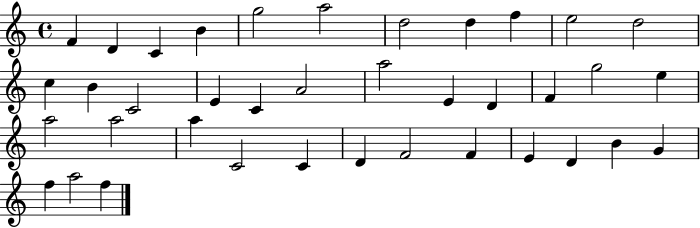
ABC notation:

X:1
T:
M:C
L:1/8
K:C
F2 D2 C2 B2 | g4 a4 | d4 d2 f2 | e4 d4 |
c2 B2 C4 | E2 C2 A4 | a4 E2 D2 | F2 g4 e2 |
a4 a4 | a2 C4 C2 | D2 F4 F2 | E2 D2 B2 G2 |
f2 a4 f2 |]